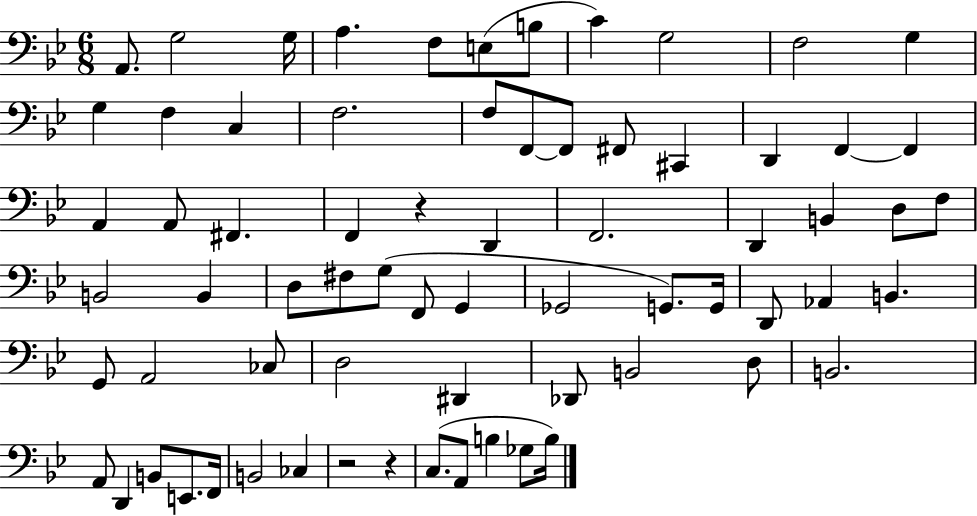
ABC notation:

X:1
T:
M:6/8
L:1/8
K:Bb clef=bass
A,,3/2 G,4 G,/2 | A,3 F, (=E, =B, | C2) G,4 | F,4 G,2 |
G,2 F,2 C,2 | F,6 | F, F,,- F,, ^F,, ^C,,2 | D,,2 F,,2- F,,2 |
A,,2 A,, ^F,,3 | F,,2 z2 D,,2 | F,,6 | D,,2 =B,,2 D, F, |
=B,,4 =B,,2 | D, ^F, (G, =F,, G,,2 | _G,,4 =G,,3/2) =G,,/2 | D,, _A,,2 =B,,3 |
G,, A,,4 _C, | D,4 ^D,,2 | _D,, =B,,4 =D, | =B,,6 |
A,, D,,2 =B,, =E,,3/2 F,,/2 | =B,,4 _C,2 | z4 z2 | (C,3/2 A,, =B,2 _G, =B,/2) |]